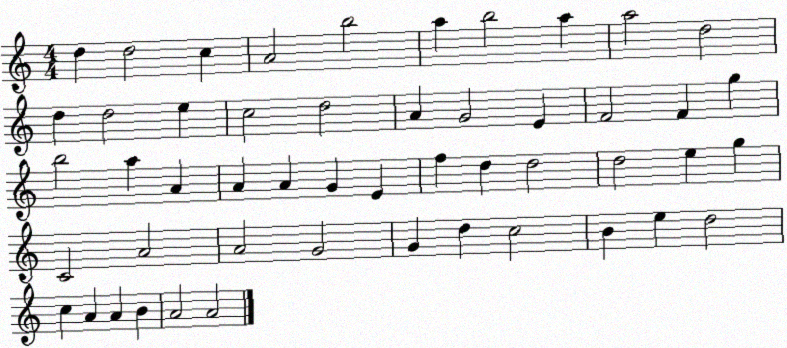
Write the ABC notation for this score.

X:1
T:
M:4/4
L:1/8
K:C
d2 d4 c2 | A4 b4 | a2 b4 a2 | a4 d4 |
d2 d4 e2 | c4 d4 | A2 G4 E2 | F4 F2 g2 |
b4 a2 A2 | A2 A2 G2 E2 | f2 d2 d4 | d4 e2 g2 |
C4 A4 | A4 G4 | G2 d2 c4 | B2 e2 d4 |
c2 A2 A2 B2 | A4 A4 |]